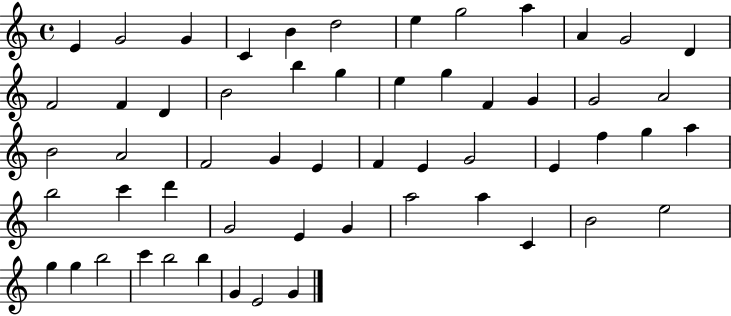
{
  \clef treble
  \time 4/4
  \defaultTimeSignature
  \key c \major
  e'4 g'2 g'4 | c'4 b'4 d''2 | e''4 g''2 a''4 | a'4 g'2 d'4 | \break f'2 f'4 d'4 | b'2 b''4 g''4 | e''4 g''4 f'4 g'4 | g'2 a'2 | \break b'2 a'2 | f'2 g'4 e'4 | f'4 e'4 g'2 | e'4 f''4 g''4 a''4 | \break b''2 c'''4 d'''4 | g'2 e'4 g'4 | a''2 a''4 c'4 | b'2 e''2 | \break g''4 g''4 b''2 | c'''4 b''2 b''4 | g'4 e'2 g'4 | \bar "|."
}